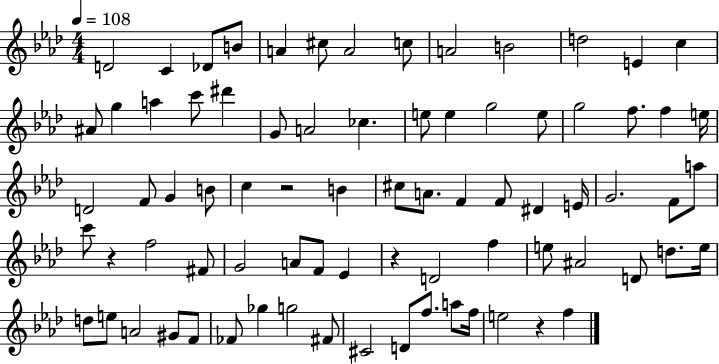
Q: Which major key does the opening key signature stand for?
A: Ab major